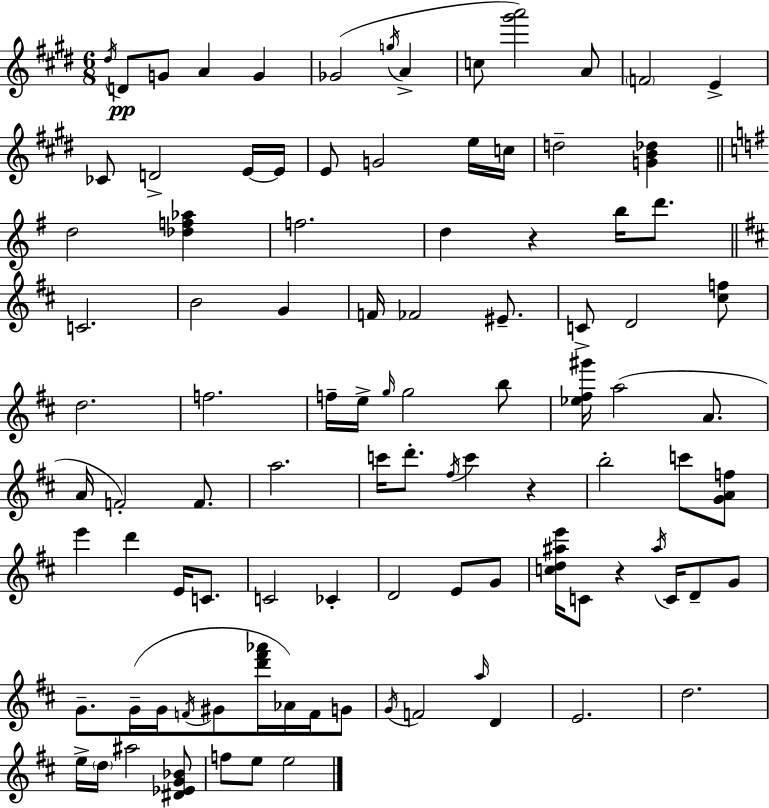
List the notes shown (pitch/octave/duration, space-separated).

{D#5/s} D4/e G4/e A4/q G4/q Gb4/h {G5/s} A4/q C5/e [G#6,A6]/h A4/e F4/h E4/q Cb4/e D4/h E4/s E4/s E4/e G4/h E5/s C5/s D5/h [G4,B4,Db5]/q D5/h [Db5,F5,Ab5]/q F5/h. D5/q R/q B5/s D6/e. C4/h. B4/h G4/q F4/s Fb4/h E#4/e. C4/e D4/h [C#5,F5]/e D5/h. F5/h. F5/s E5/s {G5/s} G5/h B5/e [Eb5,F#5,G#6]/s A5/h A4/e. A4/s F4/h F4/e. A5/h. C6/s D6/e. {F#5/s} C6/q R/q B5/h C6/e [G4,A4,F5]/e E6/q D6/q E4/s C4/e. C4/h Cb4/q D4/h E4/e G4/e [C5,D5,A#5,E6]/s C4/e R/q {A#5/s} C4/s D4/e G4/e G4/e. G4/s G4/s {F4/s} G#4/e [D6,F#6,Ab6]/s Ab4/s F4/s G4/e {G4/s} F4/h {A5/s} D4/q E4/h. D5/h. E5/s D5/s A#5/h [D#4,Eb4,G4,Bb4]/e F5/e E5/e E5/h